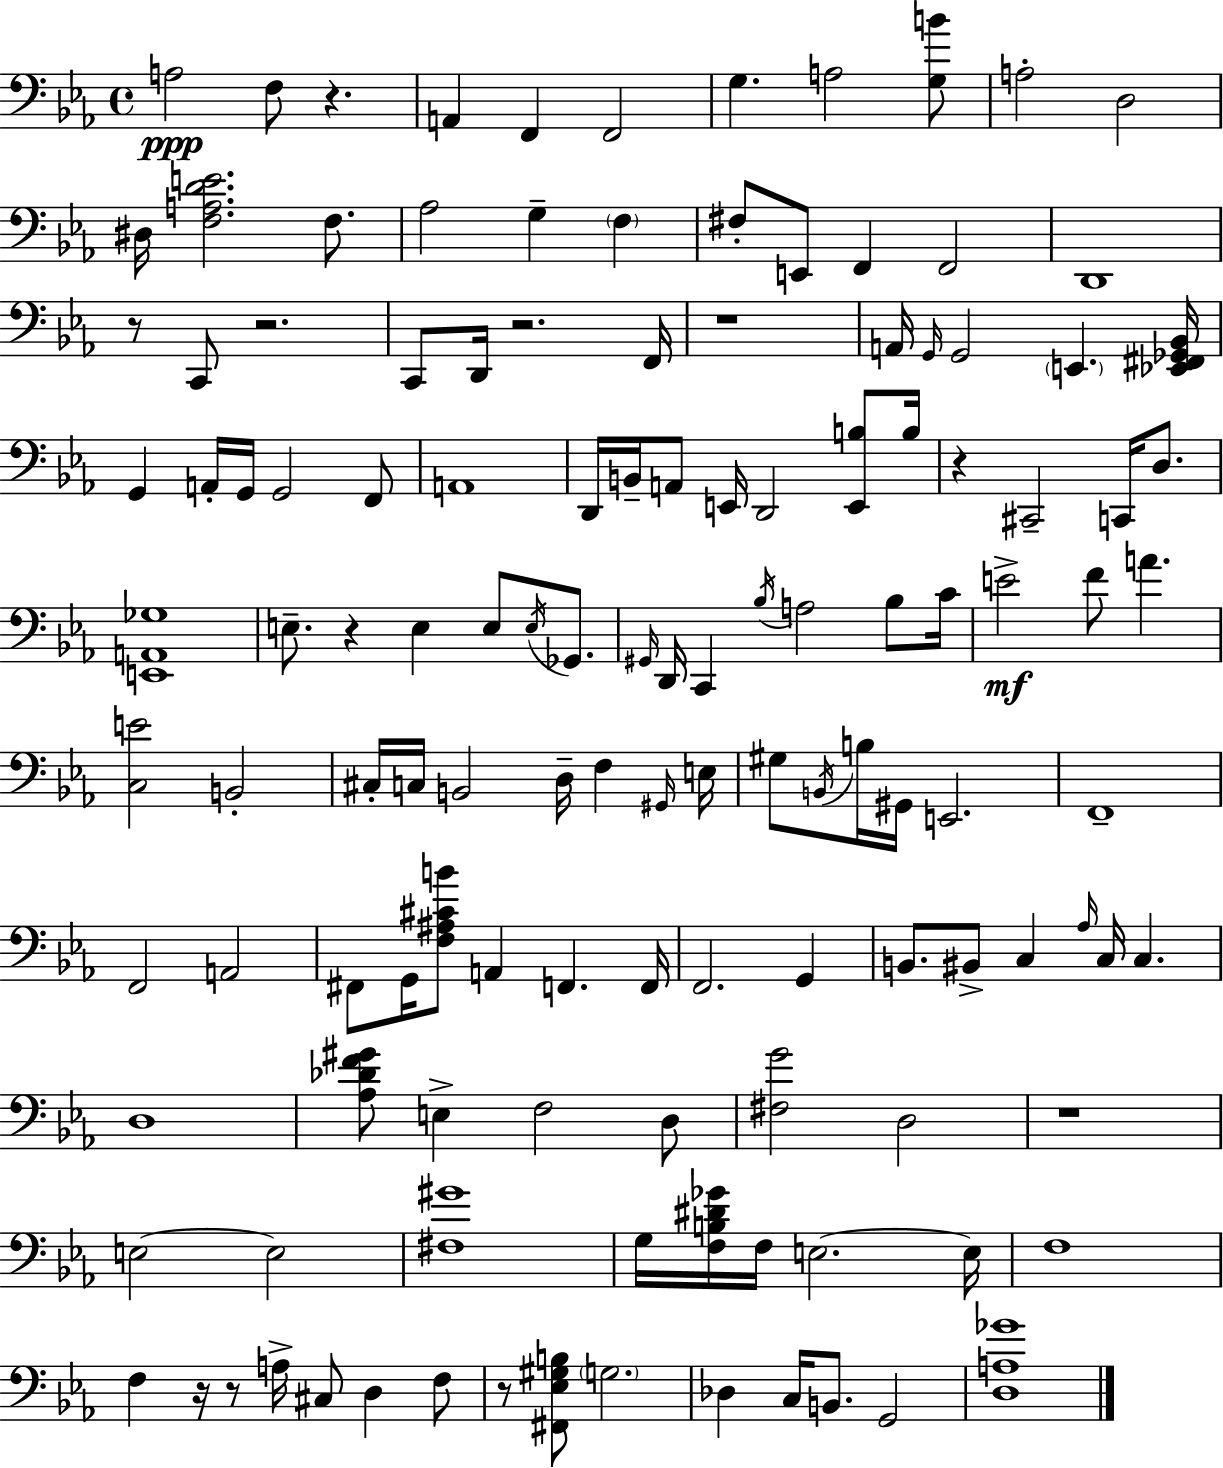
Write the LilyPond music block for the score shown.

{
  \clef bass
  \time 4/4
  \defaultTimeSignature
  \key ees \major
  a2\ppp f8 r4. | a,4 f,4 f,2 | g4. a2 <g b'>8 | a2-. d2 | \break dis16 <f a d' e'>2. f8. | aes2 g4-- \parenthesize f4 | fis8-. e,8 f,4 f,2 | d,1 | \break r8 c,8 r2. | c,8 d,16 r2. f,16 | r1 | a,16 \grace { g,16 } g,2 \parenthesize e,4. <ees, fis, ges, bes,>16 | \break g,4 a,16-. g,16 g,2 f,8 | a,1 | d,16 b,16-- a,8 e,16 d,2 <e, b>8 b16 | r4 cis,2-- c,16 d8. | \break <e, a, ges>1 | e8.-- r4 e4 e8 \acciaccatura { e16 } ges,8. | \grace { gis,16 } d,16 c,4 \acciaccatura { bes16 } a2 bes8 c'16 | e'2->\mf f'8 a'4. | \break <c e'>2 b,2-. | cis16-. c16 b,2 d16-- f4 \grace { gis,16 } e16 | gis8 \acciaccatura { b,16 } b16 gis,16 e,2. | f,1-- | \break f,2 a,2 | fis,8 g,16 <f ais cis' b'>8 a,4 f,4. f,16 | f,2. g,4 | b,8. bis,8-> c4 \grace { aes16 } c16 c4. | \break d1 | <aes des' f' gis'>8 e4-> f2 d8 | <fis g'>2 d2 | r1 | \break e2~ e2 | <fis gis'>1 | g16 <f b dis' ges'>16 f16 e2.~ e16 | f1 | \break f4 r16 r8 a16-> cis8 d4 f8 | r8 <fis, ees gis b>8 \parenthesize g2. | des4 c16 b,8. g,2 | <d a ges'>1 | \break \bar "|."
}